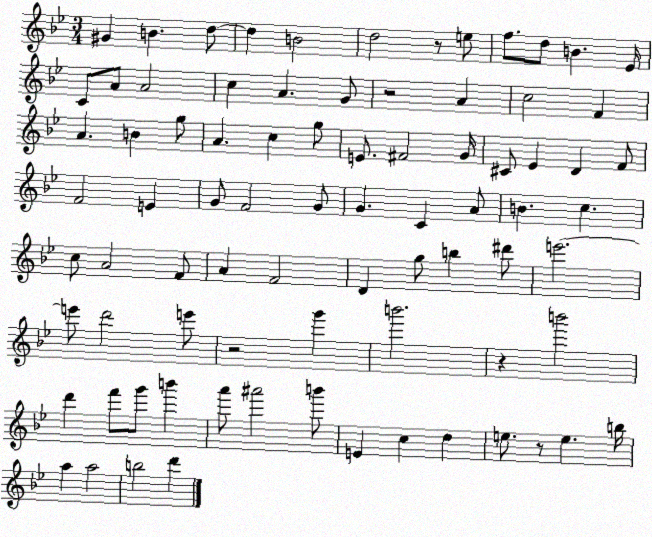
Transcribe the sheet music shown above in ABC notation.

X:1
T:
M:3/4
L:1/8
K:Bb
^G2 =B3 d- | d2 =B4 | d4 z =e | f3/2 d =B3 E/2 |
C A A4 | c2 A3 G | z4 A2 | c4 F2 |
A3 =B2 g | A3 c2 g | =E3/2 ^F4 G/2 | ^C E2 D2 F |
F4 =E2 | G F4 G | G3 C2 A | =B3 c3 |
c A4 F | A2 F4 | D2 g =b2 ^d' | =e'6- |
=e' d'4 =e' | z4 g'2 | =b'6 | z2 =b'4 |
d'2 f' g' =b'2 | a' ^a'4 =b' | =E2 c2 d2 | =e3/2 z =e3 =b/2 |
a2 a4 | =b4 d'2 |]